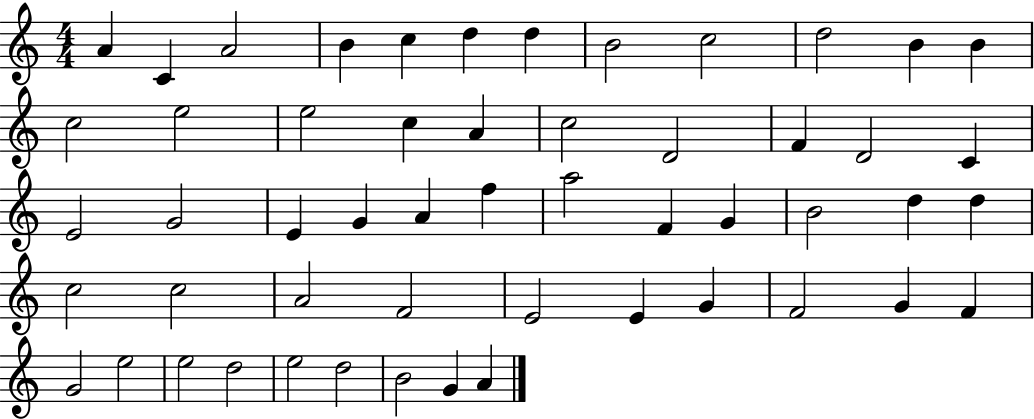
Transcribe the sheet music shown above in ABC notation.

X:1
T:
M:4/4
L:1/8
K:C
A2 C2 A4 | B2 c2 d2 d2 | B4 c4 | d4 B2 B2 |
c4 e4 | e4 c2 A2 | c4 D4 | F2 D4 C2 |
E4 G4 | E2 G2 A2 f2 | a4 F2 G2 | B4 d2 d2 |
c4 c4 | A4 F4 | E4 E2 G2 | F4 G2 F2 |
G4 e4 | e4 d4 | e4 d4 | B4 G2 A2 |]